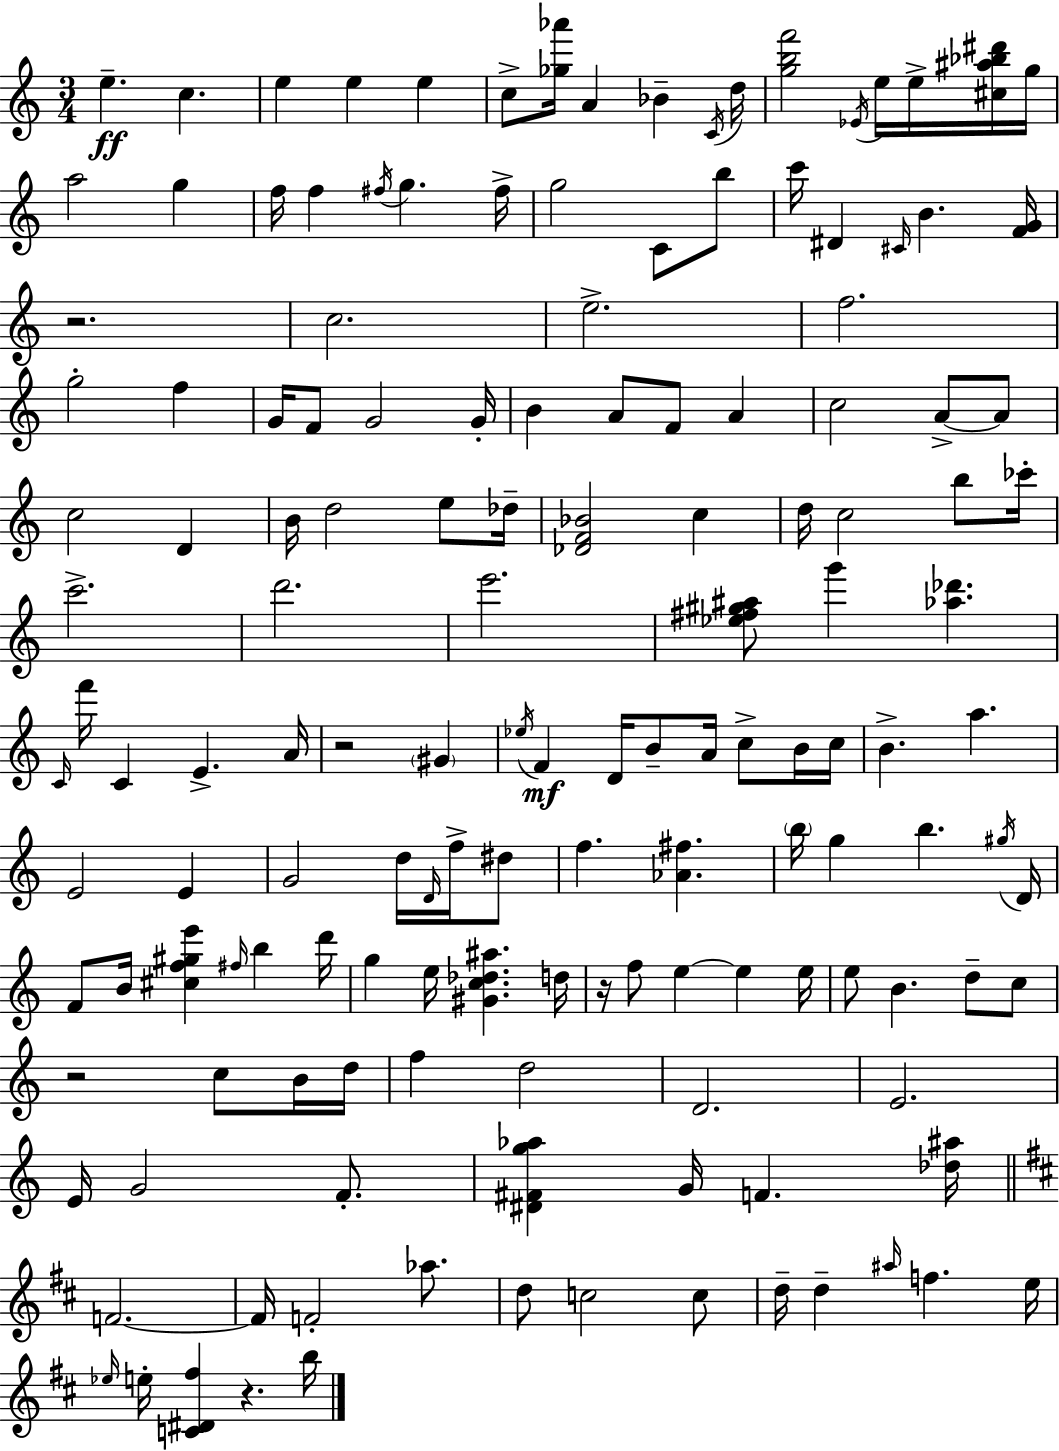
X:1
T:
M:3/4
L:1/8
K:Am
!ff!!tenuto!e3 c3 | e2 e2 e2 | !accent!c [_g_a']/2 =A2 !tenuto!_B2 {/C/2} d/2 | [gbf']4 {/_E/2} =e/2 !accent!=e/2 [^c^a_b^d']/2 g/2 |
a4 g2 | f/2 f2 {/^f/2} g3 !accent!^f/2 | g4 C b | c'/2 ^D2 {^C/2} B3 [FG]/2 |
z6 | c6 | !accent!e6 | f6 |
.g4 f2 | G/2 F G4 .G/2 | B2 A F A2 | c4 !accent!A- A |
c4 D2 | B/2 d4 e !tenuto!_d/2 | [_DF_B]4 c2 | d/2 c4 b ._c'/2 |
!accent!c'6 | d'6 | e'6 | [_e^f^g^a] =g'2 [_a_d']3 |
{C/2} f'/2 C2 !accent!E3 A/2 | z4 ^G2 | {/_e/2} !mf!F2 D/2 !tenuto!B A/2 !accent!c B/2 c/2 | !accent!B3 a3 |
E4 E2 | G4 d/2 {D/2} !accent!f/2 ^d | f3 [_A^f]3 | b/2 g2 b3 {/^g/2} D/2 |
F B/2 [^cf^ge']2 {^f/2} b2 d'/2 | g2 e/2 [^Gc_d^a]3 =d/2 | z/2 f e2- e2 e/2 | e B3 !tenuto!d c |
z4 c B/2 d/2 | f2 d4 | D6 | E6 |
E/2 G4 .F3/2 | [^D^Fg_a]2 G/2 =F3 [_d^a]/2 ||
K:D
=F6- | =F/2 .=F4 _a3/2 | d =c4 =c | !tenuto!d/2 !tenuto!d2 {^a/2} =f3 e/2 |
{_e/2} .=e/2 [=C^Df]2 z3 b/2 |]